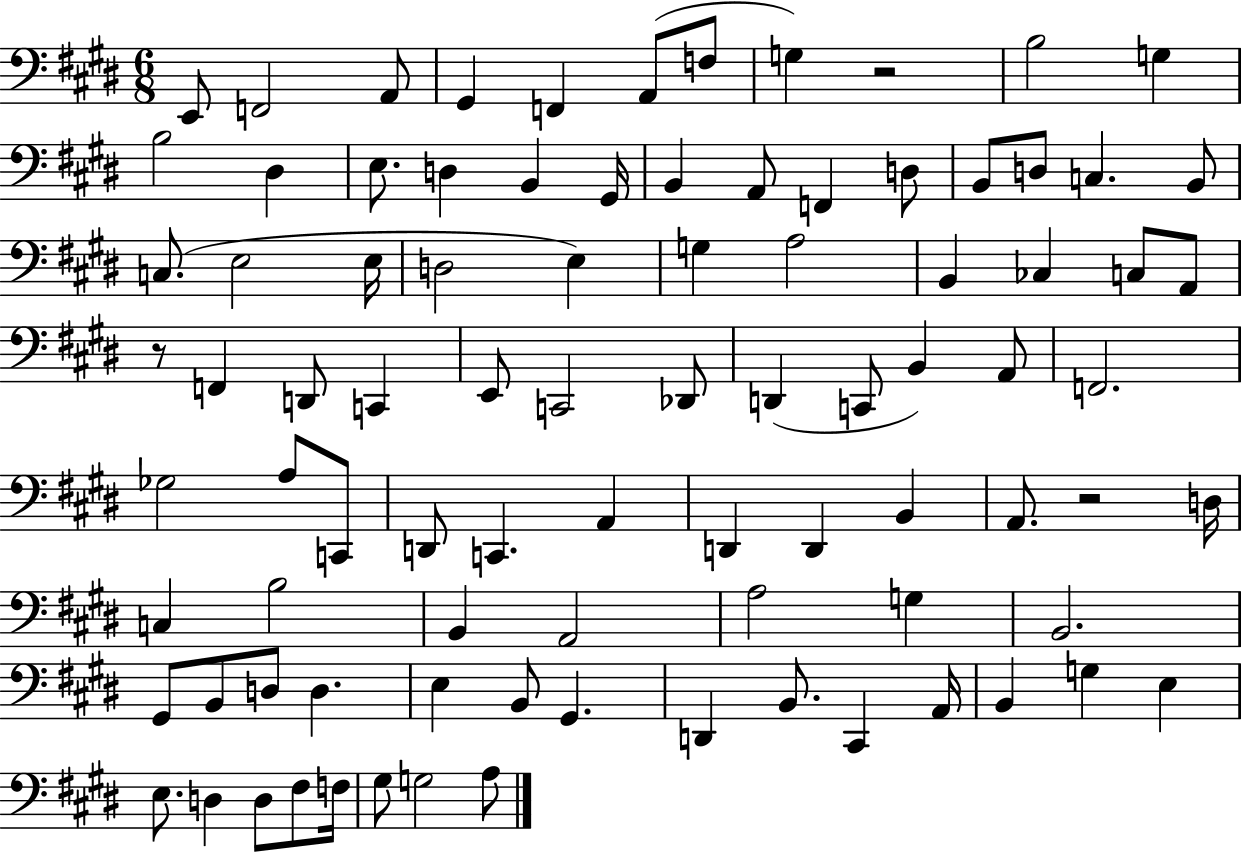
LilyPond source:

{
  \clef bass
  \numericTimeSignature
  \time 6/8
  \key e \major
  e,8 f,2 a,8 | gis,4 f,4 a,8( f8 | g4) r2 | b2 g4 | \break b2 dis4 | e8. d4 b,4 gis,16 | b,4 a,8 f,4 d8 | b,8 d8 c4. b,8 | \break c8.( e2 e16 | d2 e4) | g4 a2 | b,4 ces4 c8 a,8 | \break r8 f,4 d,8 c,4 | e,8 c,2 des,8 | d,4( c,8 b,4) a,8 | f,2. | \break ges2 a8 c,8 | d,8 c,4. a,4 | d,4 d,4 b,4 | a,8. r2 d16 | \break c4 b2 | b,4 a,2 | a2 g4 | b,2. | \break gis,8 b,8 d8 d4. | e4 b,8 gis,4. | d,4 b,8. cis,4 a,16 | b,4 g4 e4 | \break e8. d4 d8 fis8 f16 | gis8 g2 a8 | \bar "|."
}